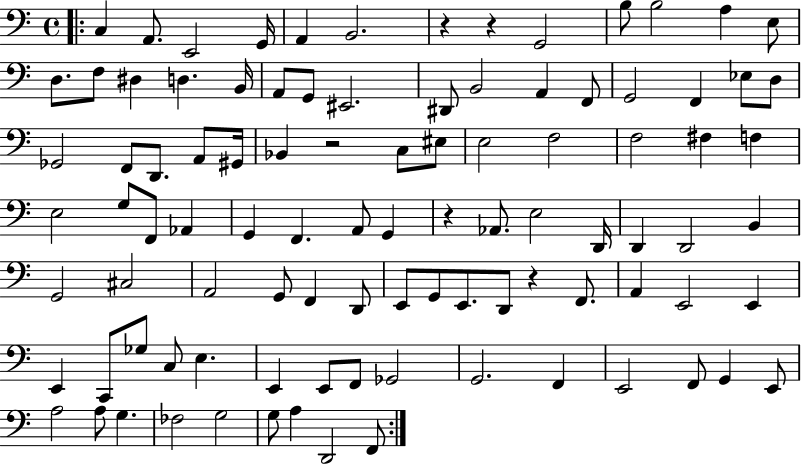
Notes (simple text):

C3/q A2/e. E2/h G2/s A2/q B2/h. R/q R/q G2/h B3/e B3/h A3/q E3/e D3/e. F3/e D#3/q D3/q. B2/s A2/e G2/e E#2/h. D#2/e B2/h A2/q F2/e G2/h F2/q Eb3/e D3/e Gb2/h F2/e D2/e. A2/e G#2/s Bb2/q R/h C3/e E#3/e E3/h F3/h F3/h F#3/q F3/q E3/h G3/e F2/e Ab2/q G2/q F2/q. A2/e G2/q R/q Ab2/e. E3/h D2/s D2/q D2/h B2/q G2/h C#3/h A2/h G2/e F2/q D2/e E2/e G2/e E2/e. D2/e R/q F2/e. A2/q E2/h E2/q E2/q C2/e Gb3/e C3/e E3/q. E2/q E2/e F2/e Gb2/h G2/h. F2/q E2/h F2/e G2/q E2/e A3/h A3/e G3/q. Fb3/h G3/h G3/e A3/q D2/h F2/e